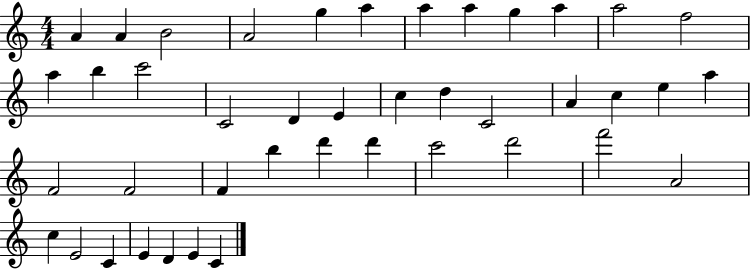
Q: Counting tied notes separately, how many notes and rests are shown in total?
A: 42